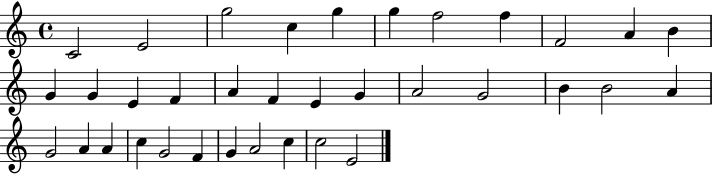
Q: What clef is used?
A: treble